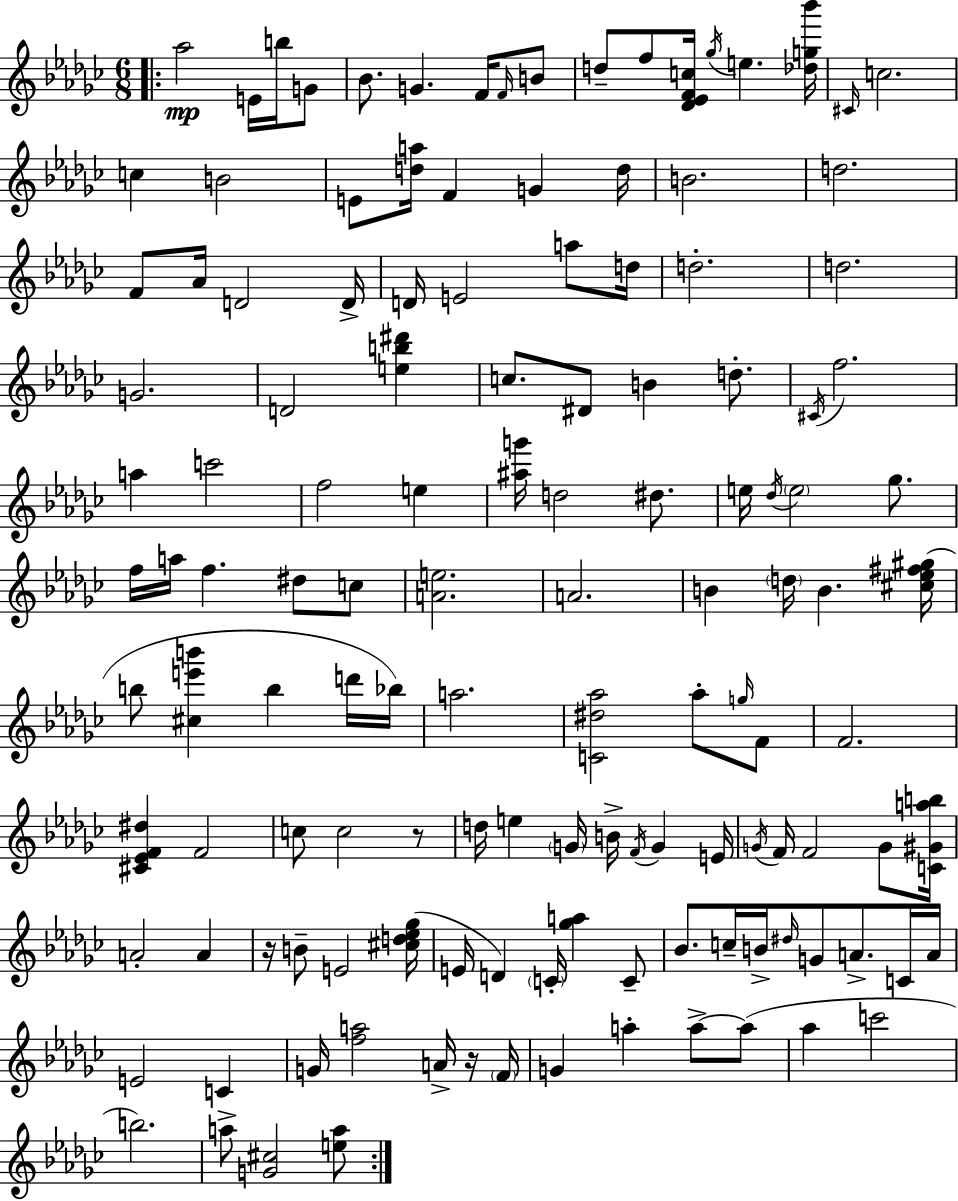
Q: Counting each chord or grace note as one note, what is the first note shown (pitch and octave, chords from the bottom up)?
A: Ab5